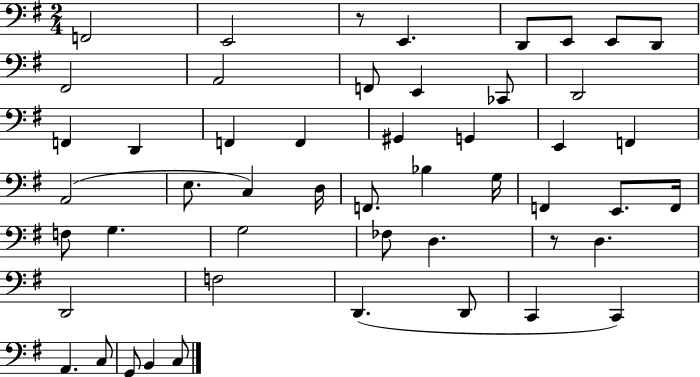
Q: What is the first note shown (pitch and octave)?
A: F2